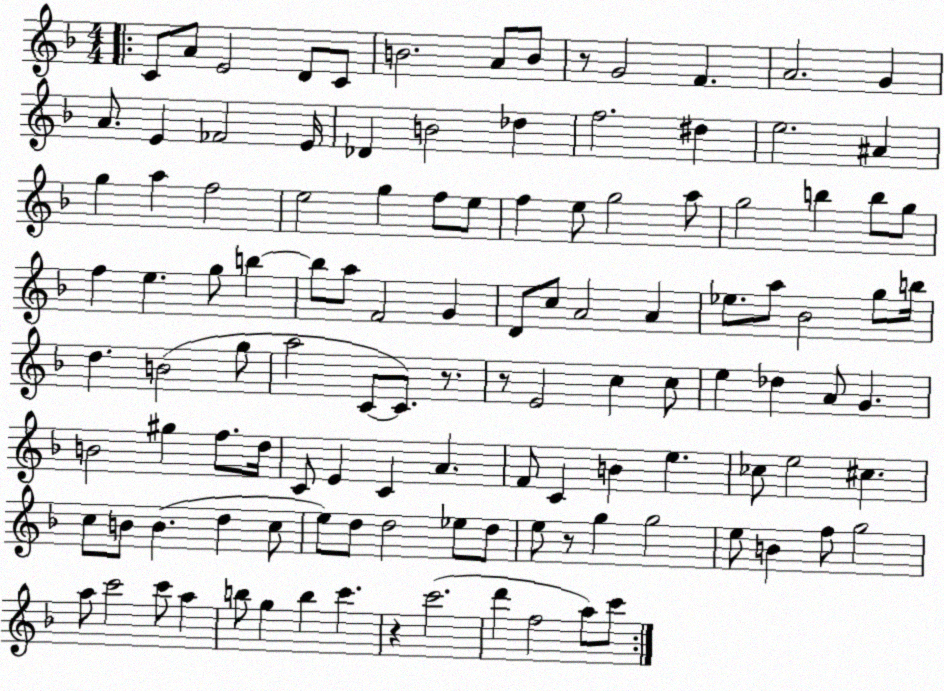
X:1
T:
M:4/4
L:1/8
K:F
|: C A E4 D C | =B6 A =B | z G4 F3 | A6 G2 |
A3/2 E2 _F4 E/2 | _D2 =B4 _d2 | f6 ^d2 | e6 ^A2 |
g2 a2 f4 | e4 g2 f e | f2 e g4 a | g4 =b2 =b g |
f2 e3 g =b2- | =b a F4 G2 | D c A4 A2 | _e3/2 a B4 g =b/2 |
d3 (=B4 g | a4 C- C3/2) z3/2 | z E4 c2 c | e2 _d2 A G3 |
=B4 ^g2 f3/2 d/2 | C E2 C2 A3 | F C2 =B2 e3 | _c e4 ^c3 |
c =B (=B3 d2 c | e) d d4 _e d | e z g2 g4 | e =B2 f g4 |
a c'4 c' a2 | =b g2 =b2 c'3 | z2 (c'6 | d'2 f4 a) c' :|